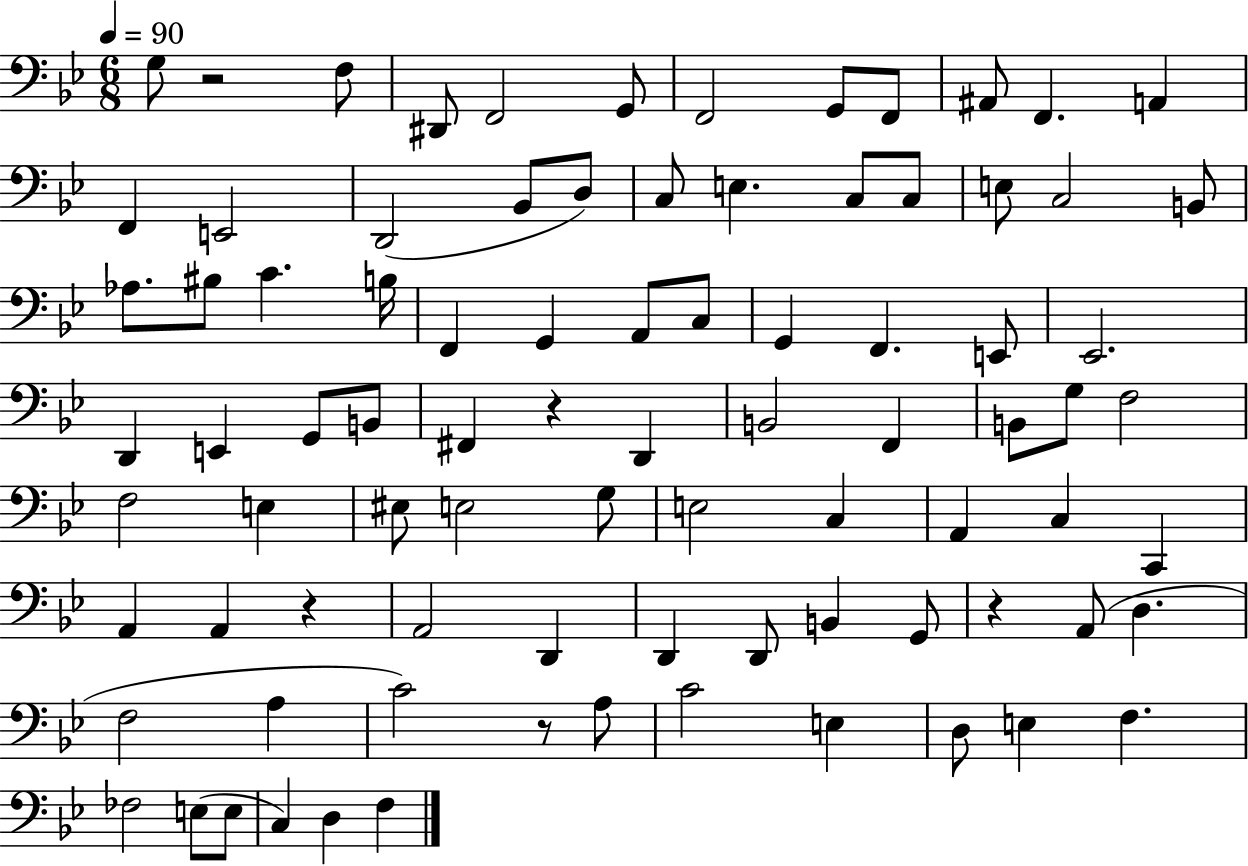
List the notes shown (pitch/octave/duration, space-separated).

G3/e R/h F3/e D#2/e F2/h G2/e F2/h G2/e F2/e A#2/e F2/q. A2/q F2/q E2/h D2/h Bb2/e D3/e C3/e E3/q. C3/e C3/e E3/e C3/h B2/e Ab3/e. B#3/e C4/q. B3/s F2/q G2/q A2/e C3/e G2/q F2/q. E2/e Eb2/h. D2/q E2/q G2/e B2/e F#2/q R/q D2/q B2/h F2/q B2/e G3/e F3/h F3/h E3/q E#3/e E3/h G3/e E3/h C3/q A2/q C3/q C2/q A2/q A2/q R/q A2/h D2/q D2/q D2/e B2/q G2/e R/q A2/e D3/q. F3/h A3/q C4/h R/e A3/e C4/h E3/q D3/e E3/q F3/q. Fb3/h E3/e E3/e C3/q D3/q F3/q